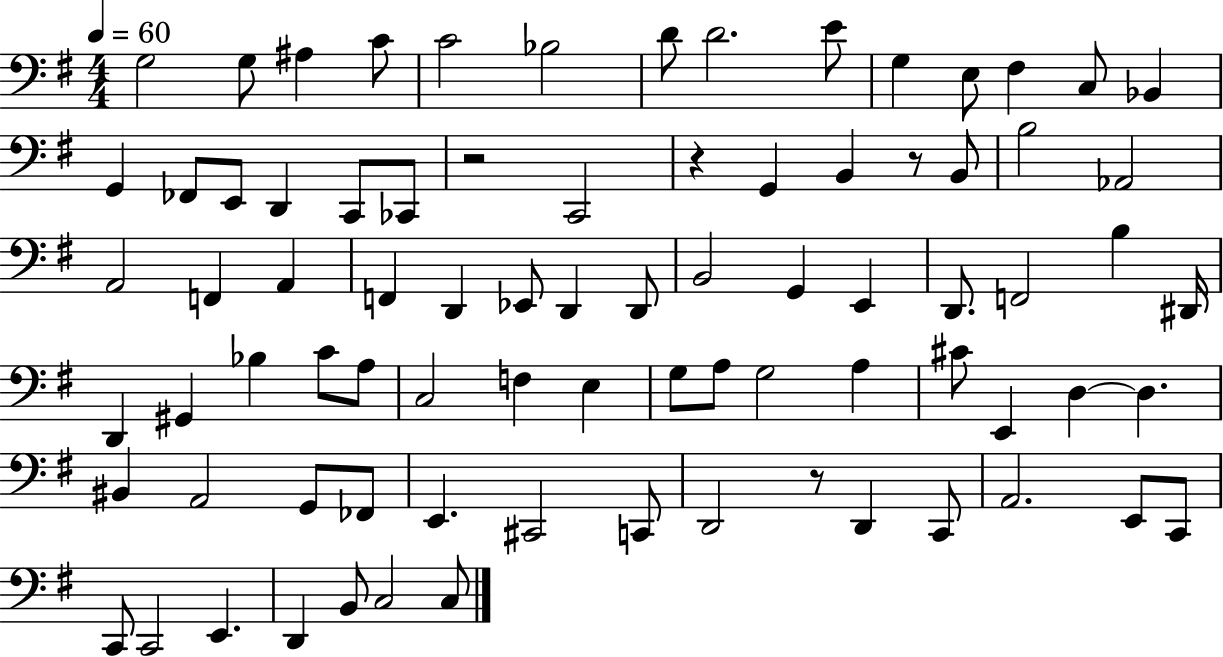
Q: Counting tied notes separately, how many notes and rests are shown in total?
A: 81